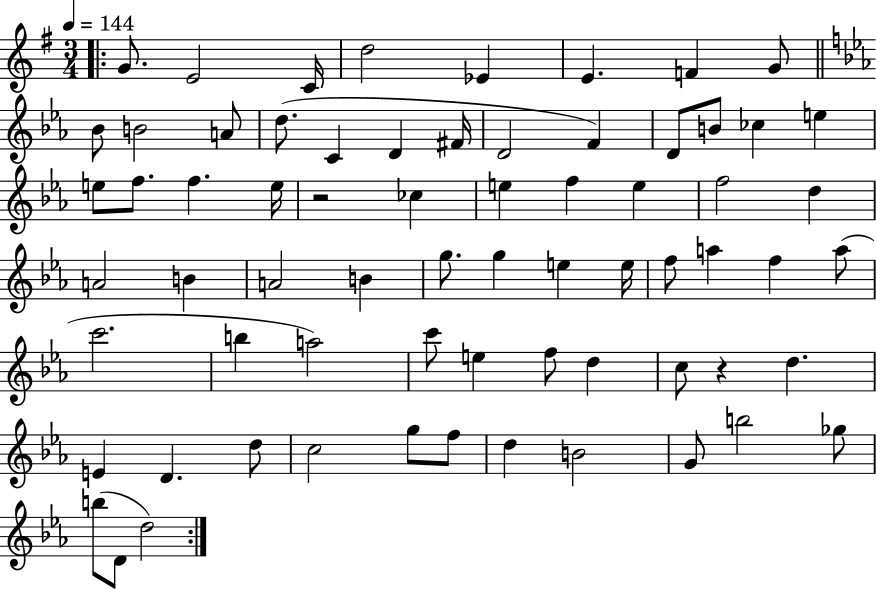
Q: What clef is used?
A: treble